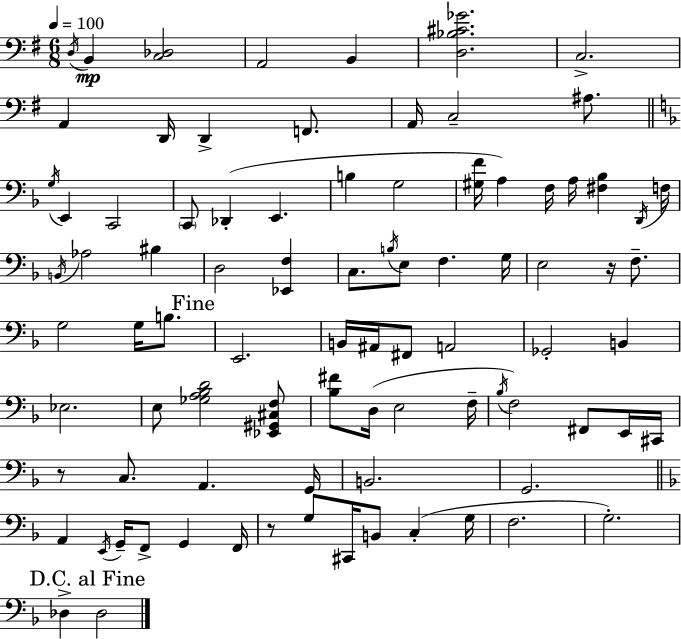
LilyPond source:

{
  \clef bass
  \numericTimeSignature
  \time 6/8
  \key e \minor
  \tempo 4 = 100
  \acciaccatura { d16 }\mp b,4 <c des>2 | a,2 b,4 | <d bes cis' ges'>2. | c2.-> | \break a,4 d,16 d,4-> f,8. | a,16 c2-- ais8. | \bar "||" \break \key d \minor \acciaccatura { g16 } e,4 c,2 | \parenthesize c,8 des,4-.( e,4. | b4 g2 | <gis f'>16 a4) f16 a16 <fis bes>4 \acciaccatura { d,16 } f16 | \break \acciaccatura { b,16 } aes2 bis4 | d2 <ees, f>4 | c8. \acciaccatura { b16 } e8 f4. g16 | e2 r16 f8.-- | \break g2 g16 b8. | \once \override Score.RehearsalMark.break-visibility = #begin-of-line-invisible \once \override Score.RehearsalMark.self-alignment-X = #RIGHT \mark "Fine" e,2. | b,16 ais,16 fis,8 a,2 | ges,2-. b,4 | \break ees2. | e8 <ges a bes d'>2 <ees, gis, cis f>8 | <bes fis'>8 d16( e2 f16-- | \acciaccatura { bes16 } f2) fis,8 e,16 cis,16 | \break r8 c8. a,4. g,16 | b,2. | g,2. | \bar "||" \break \key f \major a,4 \acciaccatura { e,16 } g,16-- f,8-> g,4 f,16 | r8 g8 cis,16 b,8 c4-.( g16 | f2. | g2.-.) | \break des4-> des2 | \once \override Score.RehearsalMark.break-visibility = #begin-of-line-invisible \once \override Score.RehearsalMark.self-alignment-X = #RIGHT \mark "D.C. al Fine" \bar "|."
}